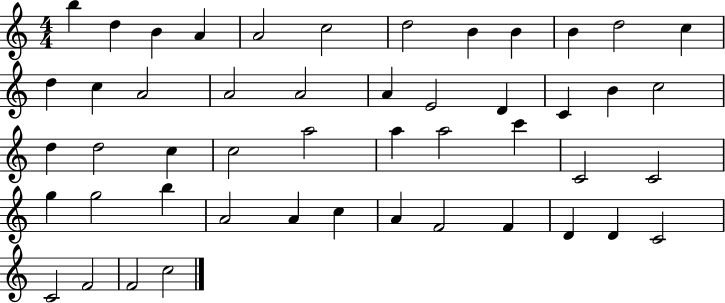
B5/q D5/q B4/q A4/q A4/h C5/h D5/h B4/q B4/q B4/q D5/h C5/q D5/q C5/q A4/h A4/h A4/h A4/q E4/h D4/q C4/q B4/q C5/h D5/q D5/h C5/q C5/h A5/h A5/q A5/h C6/q C4/h C4/h G5/q G5/h B5/q A4/h A4/q C5/q A4/q F4/h F4/q D4/q D4/q C4/h C4/h F4/h F4/h C5/h